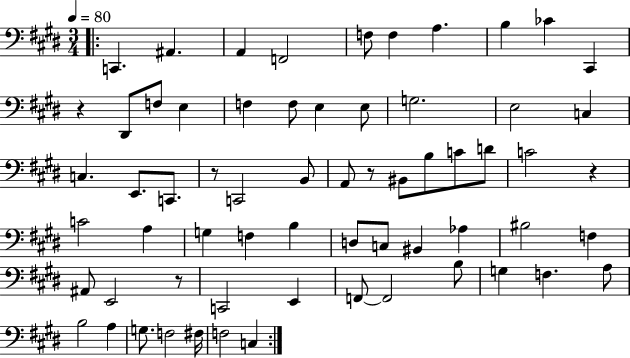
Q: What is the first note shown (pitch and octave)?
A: C2